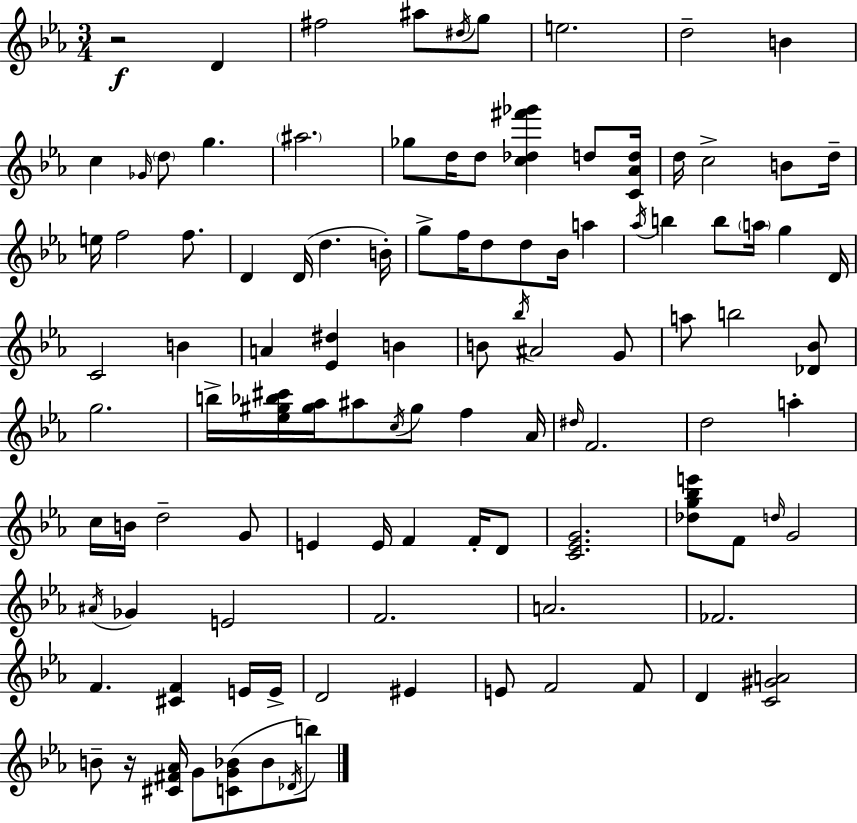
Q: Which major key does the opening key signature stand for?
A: Eb major